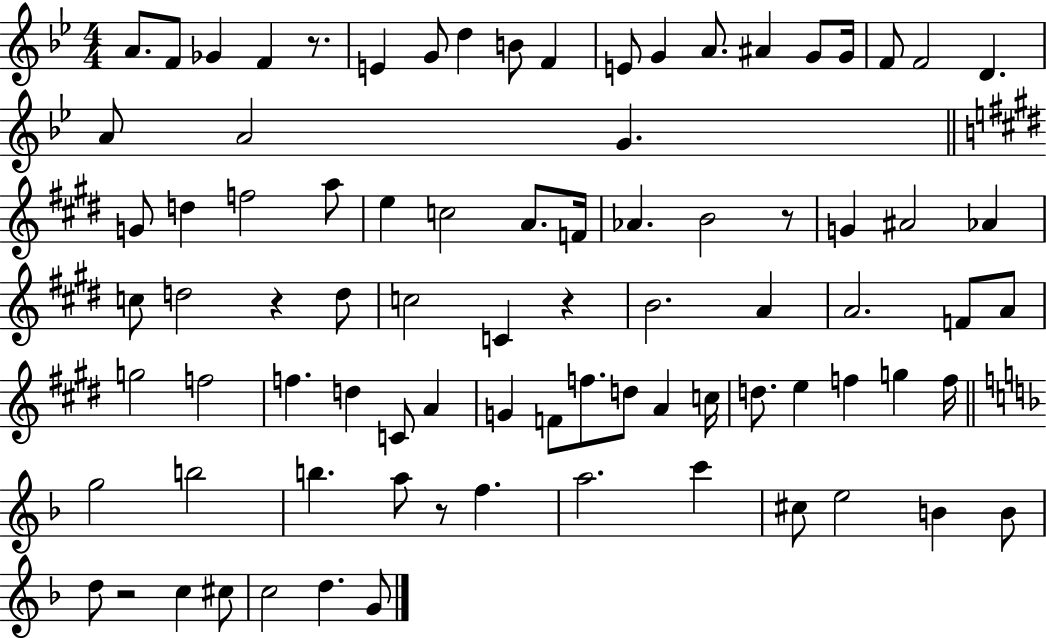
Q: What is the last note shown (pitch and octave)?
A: G4